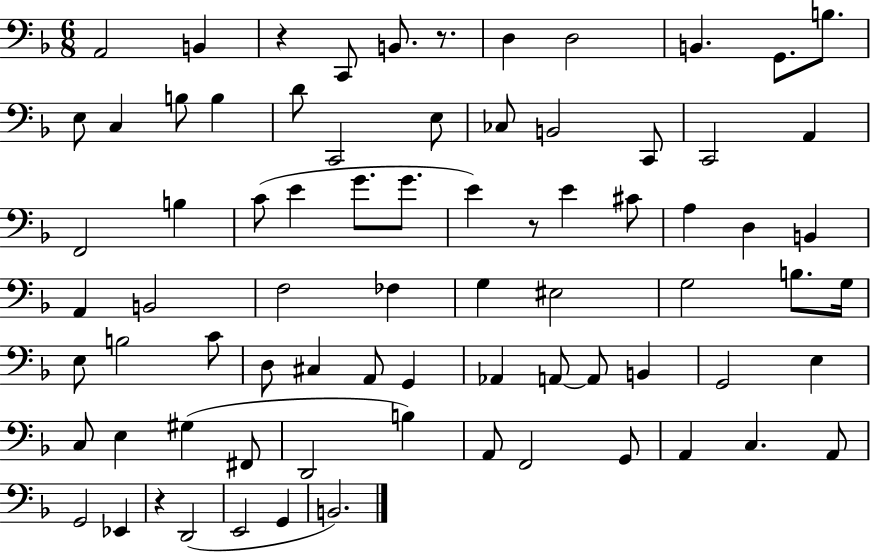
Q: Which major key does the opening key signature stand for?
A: F major